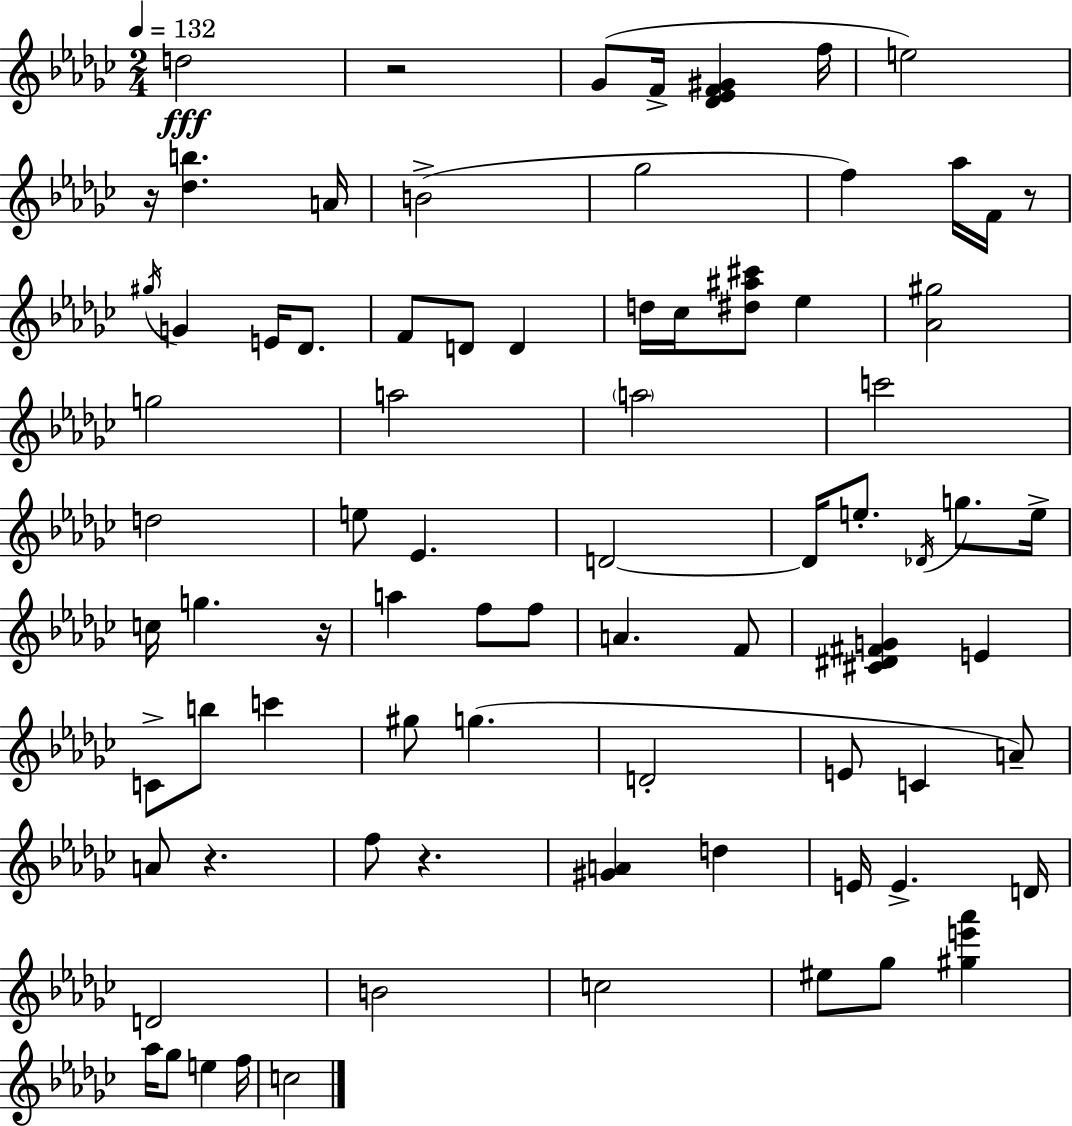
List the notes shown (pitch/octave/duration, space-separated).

D5/h R/h Gb4/e F4/s [Db4,Eb4,F4,G#4]/q F5/s E5/h R/s [Db5,B5]/q. A4/s B4/h Gb5/h F5/q Ab5/s F4/s R/e {G#5/s} G4/q E4/s Db4/e. F4/e D4/e D4/q D5/s Cb5/s [D#5,A#5,C#6]/e Eb5/q [Ab4,G#5]/h G5/h A5/h A5/h C6/h D5/h E5/e Eb4/q. D4/h D4/s E5/e. {Db4/s} G5/e. E5/s C5/s G5/q. R/s A5/q F5/e F5/e A4/q. F4/e [C#4,D#4,F#4,G4]/q E4/q C4/e B5/e C6/q G#5/e G5/q. D4/h E4/e C4/q A4/e A4/e R/q. F5/e R/q. [G#4,A4]/q D5/q E4/s E4/q. D4/s D4/h B4/h C5/h E#5/e Gb5/e [G#5,E6,Ab6]/q Ab5/s Gb5/e E5/q F5/s C5/h